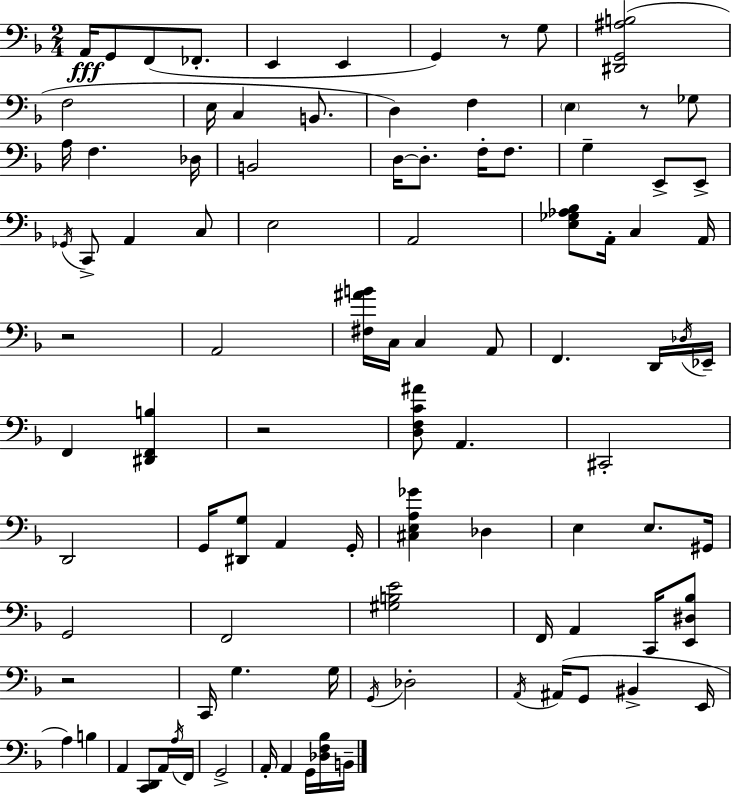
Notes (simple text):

A2/s G2/e F2/e Fb2/e. E2/q E2/q G2/q R/e G3/e [D#2,G2,A#3,B3]/h F3/h E3/s C3/q B2/e. D3/q F3/q E3/q R/e Gb3/e A3/s F3/q. Db3/s B2/h D3/s D3/e. F3/s F3/e. G3/q E2/e E2/e {Gb2/s} C2/e A2/q C3/e E3/h A2/h [E3,Gb3,Ab3,Bb3]/e A2/s C3/q A2/s R/h A2/h [F#3,A#4,B4]/s C3/s C3/q A2/e F2/q. D2/s {Db3/s} Eb2/s F2/q [D#2,F2,B3]/q R/h [D3,F3,C4,A#4]/e A2/q. C#2/h D2/h G2/s [D#2,G3]/e A2/q G2/s [C#3,E3,A3,Gb4]/q Db3/q E3/q E3/e. G#2/s G2/h F2/h [G#3,B3,E4]/h F2/s A2/q C2/s [E2,D#3,Bb3]/e R/h C2/s G3/q. G3/s {G2/s} Db3/h {A2/s} A#2/s G2/e B#2/q E2/s A3/q B3/q A2/q [C2,D2]/e A2/s {A3/s} F2/s G2/h A2/s A2/q G2/s [Db3,F3,Bb3]/s B2/s